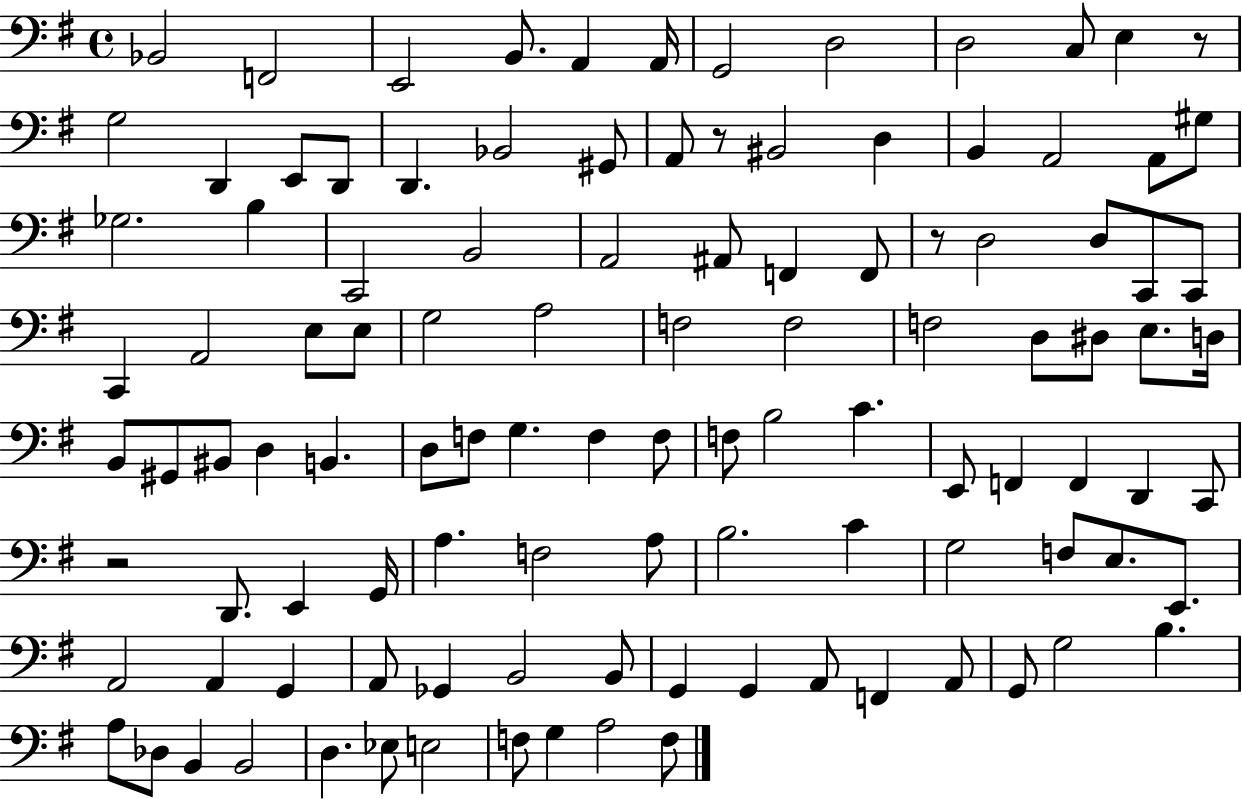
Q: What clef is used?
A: bass